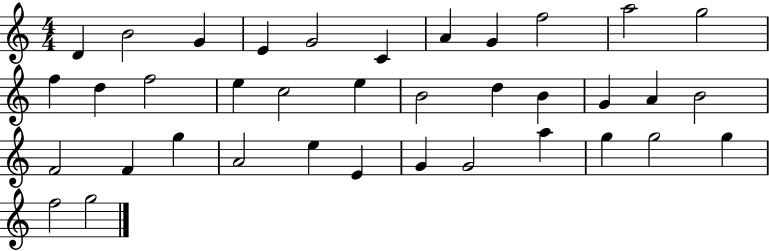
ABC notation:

X:1
T:
M:4/4
L:1/8
K:C
D2 B4 G2 | E2 G4 C2 | A2 G2 f4 | a4 g4 |
f2 d2 f4 | e2 c4 e2 | B4 d2 B2 | G2 A2 B4 |
F4 F2 g2 | A4 e2 E2 | G2 G4 a2 | g2 g4 g2 |
f4 g4 |]